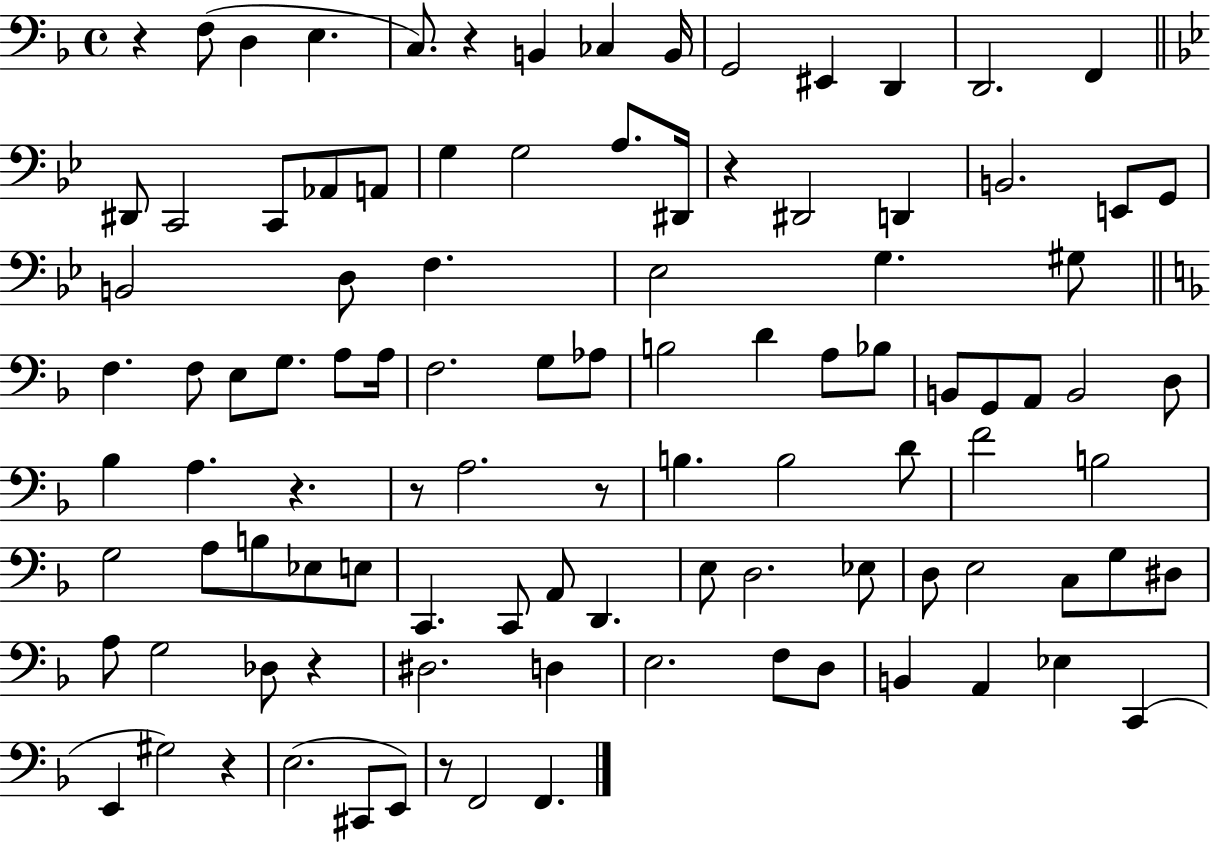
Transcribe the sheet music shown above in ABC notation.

X:1
T:
M:C
L:1/8
K:F clef=bass
z2 (F, D,2 E,3 | C,3/2) z2 =B,,2 _C,2 =B,,/2 | G,,4 ^E,,2 D,,2 | D,,6 F,,2 ||
K:Bb clef=bass
^D,, C,,4 C,, _A,, =A,, | G,2 G,4 A,3/2 ^D,,/2 | z2 ^D,,4 =D,,2 | =B,,6 =E,, G,, |
=B,,4 D, F,3 | E,4 G,3 ^G, ||
K:F clef=bass
F,3 F, E, G,3/2 A, A,/2 | F,6 G, _A, | =B,4 D2 A, _B, | =B,, G,, A,, =B,,4 D, |
B,2 A,3 z3 | z A,6 z | =B,3 =B,4 D | F4 =B,4 |
G,4 A, =B, _E, =E, | C,,3 C,, A,, D,,3 | E, D,6 _E, | D, E,4 C, G, ^D, |
A, G,4 _D, z2 | ^D,6 =D,2 | E,6 F, D, | =B,,2 A,,2 _E,2 (C,,2 |
E,,2 ^G,4) z2 | (E,6 ^C,, E,,) | z F,,4 F,,3 |]